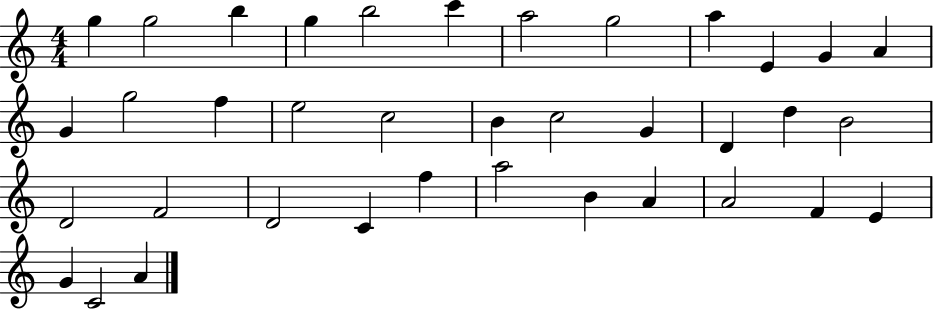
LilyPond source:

{
  \clef treble
  \numericTimeSignature
  \time 4/4
  \key c \major
  g''4 g''2 b''4 | g''4 b''2 c'''4 | a''2 g''2 | a''4 e'4 g'4 a'4 | \break g'4 g''2 f''4 | e''2 c''2 | b'4 c''2 g'4 | d'4 d''4 b'2 | \break d'2 f'2 | d'2 c'4 f''4 | a''2 b'4 a'4 | a'2 f'4 e'4 | \break g'4 c'2 a'4 | \bar "|."
}